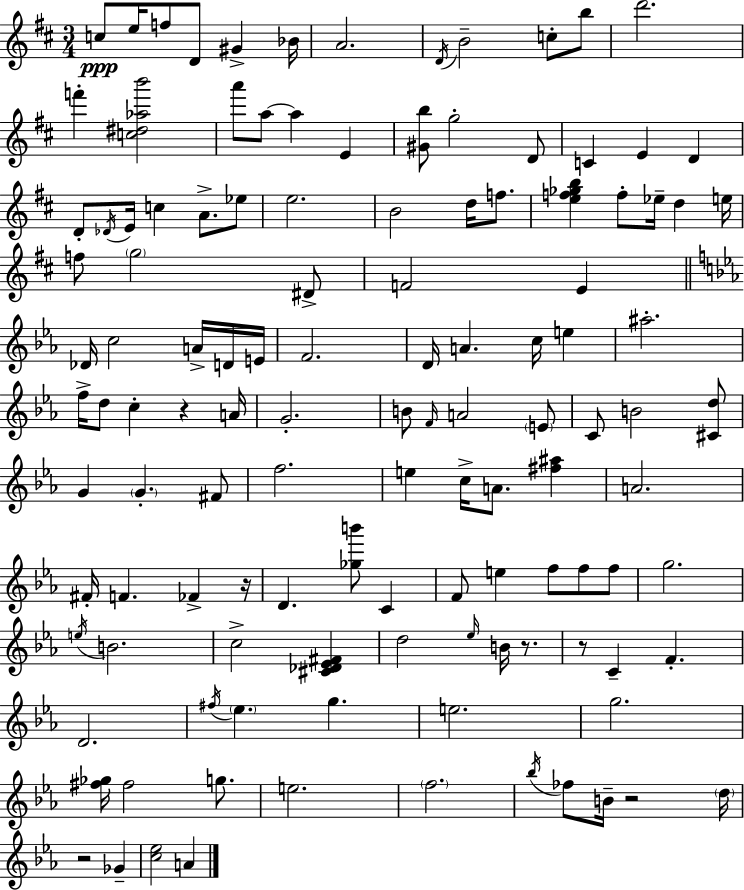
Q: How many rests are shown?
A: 6